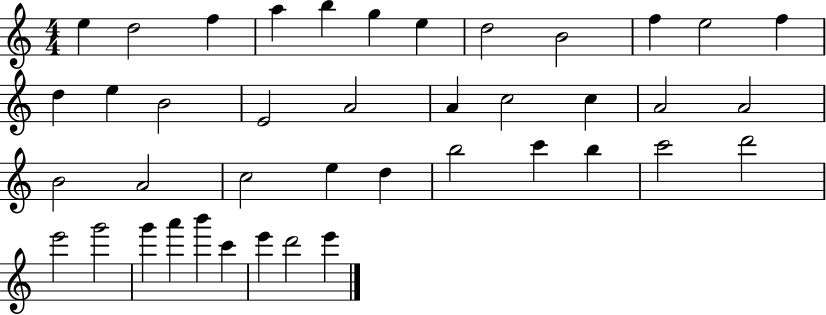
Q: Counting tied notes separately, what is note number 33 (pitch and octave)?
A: E6